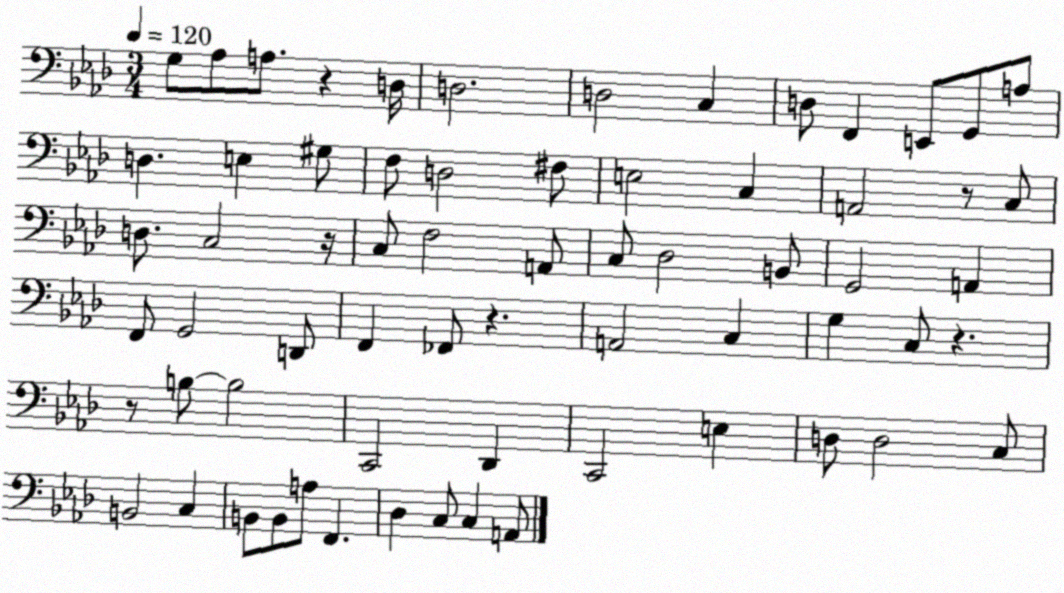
X:1
T:
M:3/4
L:1/8
Q:1/4=120
K:Ab clef=bass
G, A, =A,3/2 z2 =D,/2 | =D,6 | =D,4 C,2 | =D, F,,2 =E,, G,, =A, |
=D,3 =E,2 ^G, | F, =D,4 ^F, | =E,4 C,2 | =A,,4 z C, |
=D,3/2 C,4 z/2 | C, F,4 =A,, | C, D,4 =B,, | G,,4 =A,,2 |
F,, G,,4 =D,, | F,,2 _F,, z3 | =A,,4 C,2 | G,2 C, z3 |
z =B,- =B,4 | C,,4 D,,2 | C,,4 =E,2 | =D, =D,4 C, |
=B,,4 C,2 | =B,, =B,, =A, F,,3 | D,2 C, C,2 =A,, |]